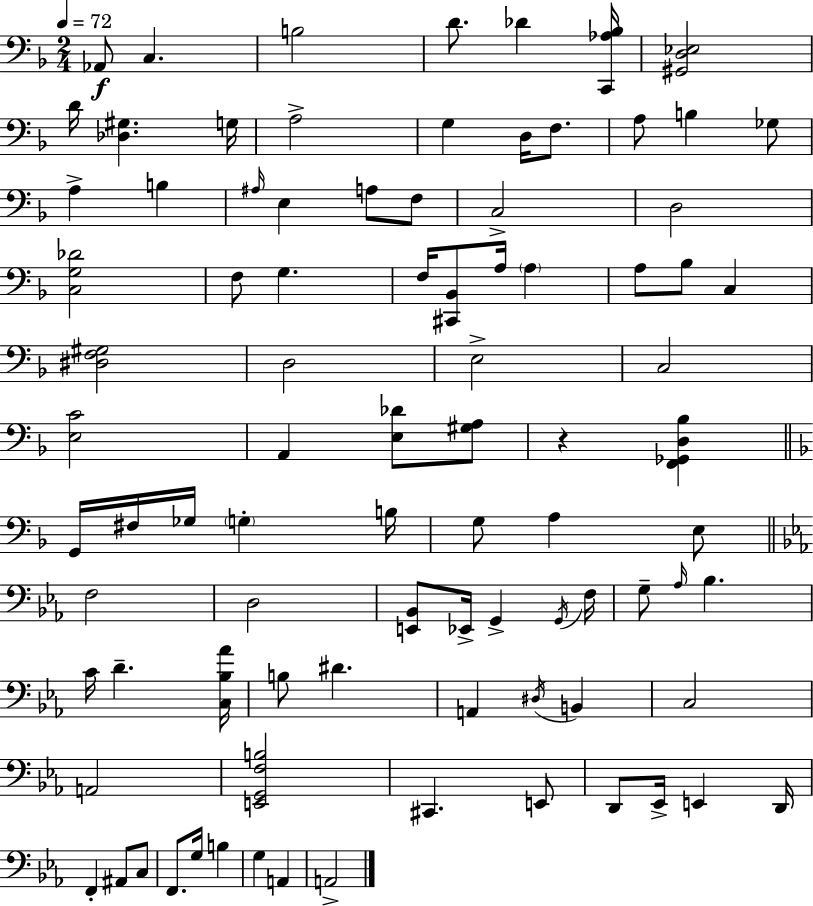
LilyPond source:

{
  \clef bass
  \numericTimeSignature
  \time 2/4
  \key f \major
  \tempo 4 = 72
  aes,8\f c4. | b2 | d'8. des'4 <c, aes bes>16 | <gis, d ees>2 | \break d'16 <des gis>4. g16 | a2-> | g4 d16 f8. | a8 b4 ges8 | \break a4-> b4 | \grace { ais16 } e4 a8 f8 | c2-> | d2 | \break <c g des'>2 | f8 g4. | f16 <cis, bes,>8 a16 \parenthesize a4 | a8 bes8 c4 | \break <dis f gis>2 | d2 | e2-> | c2 | \break <e c'>2 | a,4 <e des'>8 <gis a>8 | r4 <f, ges, d bes>4 | \bar "||" \break \key d \minor g,16 fis16 ges16 \parenthesize g4-. b16 | g8 a4 e8 | \bar "||" \break \key ees \major f2 | d2 | <e, bes,>8 ees,16-> g,4-> \acciaccatura { g,16 } f16 | g8-- \grace { aes16 } bes4. | \break c'16 d'4.-- <c bes aes'>16 | b8 dis'4. | a,4 \acciaccatura { dis16 } b,4 | c2 | \break a,2 | <e, g, f b>2 | cis,4. e,8 | d,8 ees,16-> e,4 d,16 | \break f,4-. ais,8 c8 | f,8. g16 b4 | g4 a,4 | a,2-> | \break \bar "|."
}